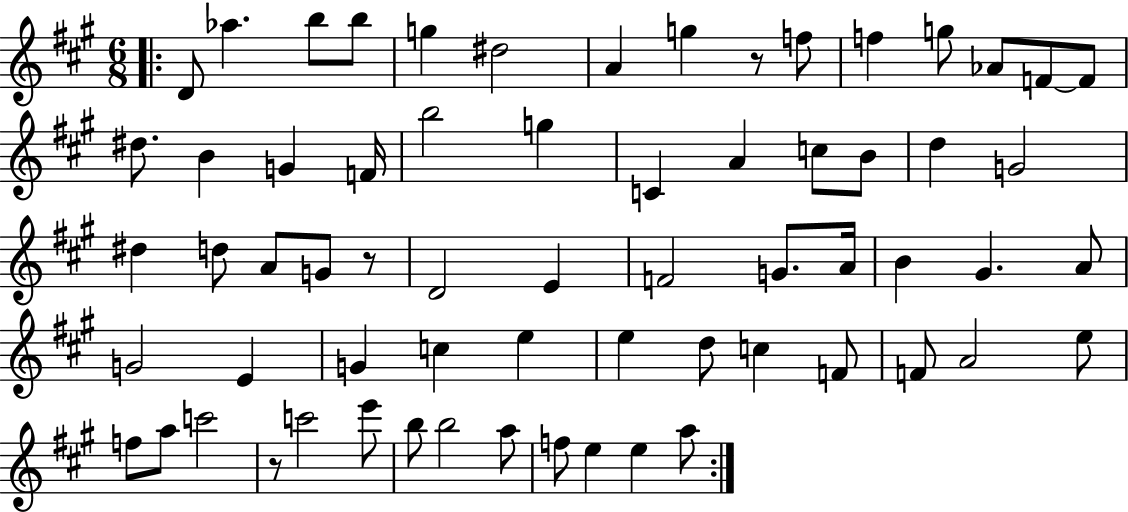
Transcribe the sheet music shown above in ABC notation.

X:1
T:
M:6/8
L:1/8
K:A
|: D _a3 b b | =g2 ^d4 | A2 =g2 z =f | =f2 =g _A =F- =F |
^d3/2 B2 =G2 =F/2 | b4 =g2 | =C2 A2 =c B | d2 =G4 |
^d2 =d A =G z | D4 E2 | =F4 =G3/2 A/2 | B2 G3 A |
=G4 E2 | =G2 =c2 e2 | e2 d =c2 =F | =F A4 e |
=f a =c'4 | z =c'4 e' | b b4 a | =f e2 e2 a :|